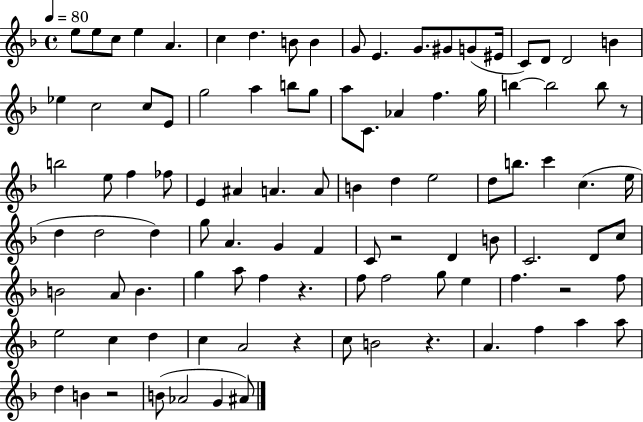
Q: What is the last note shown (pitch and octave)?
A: A#4